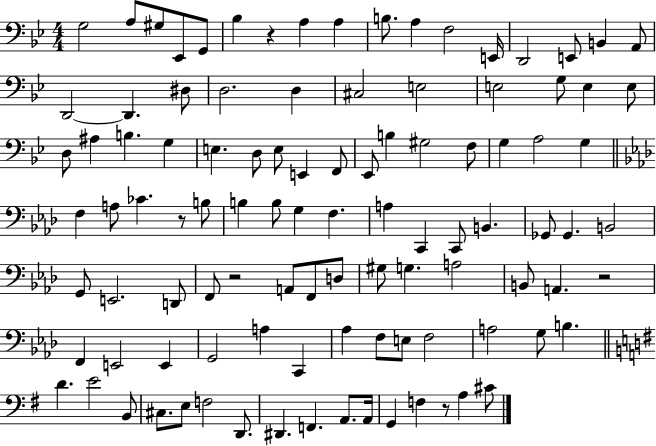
{
  \clef bass
  \numericTimeSignature
  \time 4/4
  \key bes \major
  g2 a8 gis8 ees,8 g,8 | bes4 r4 a4 a4 | b8. a4 f2 e,16 | d,2 e,8 b,4 a,8 | \break d,2~ d,4. dis8 | d2. d4 | cis2 e2 | e2 g8 e4 e8 | \break d8 ais4 b4. g4 | e4. d8 e8 e,4 f,8 | ees,8 b4 gis2 f8 | g4 a2 g4 | \break \bar "||" \break \key aes \major f4 a8 ces'4. r8 b8 | b4 b8 g4 f4. | a4 c,4 c,8 b,4. | ges,8 ges,4. b,2 | \break g,8 e,2. d,8 | f,8 r2 a,8 f,8 d8 | gis8 g4. a2 | b,8 a,4. r2 | \break f,4 e,2 e,4 | g,2 a4 c,4 | aes4 f8 e8 f2 | a2 g8 b4. | \break \bar "||" \break \key g \major d'4. e'2 b,8 | cis8. e8 f2 d,8. | dis,4. f,4. a,8. a,16 | g,4 f4 r8 a4 cis'8 | \break \bar "|."
}